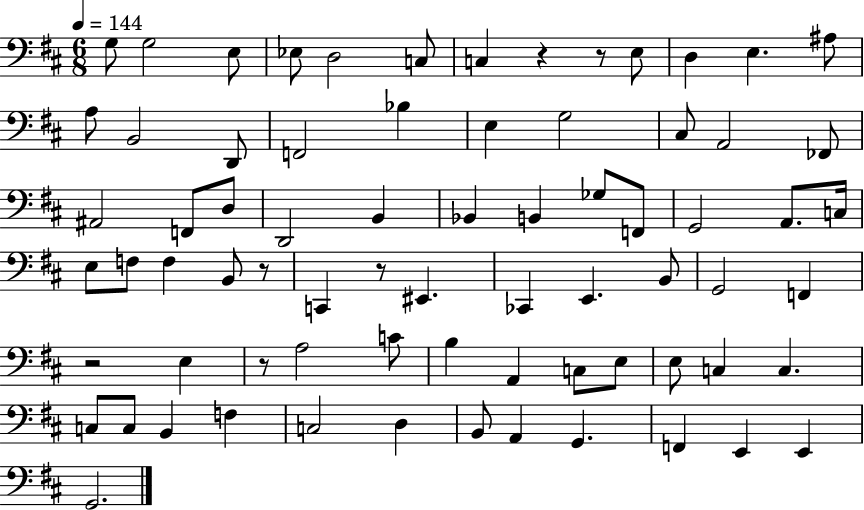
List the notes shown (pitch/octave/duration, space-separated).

G3/e G3/h E3/e Eb3/e D3/h C3/e C3/q R/q R/e E3/e D3/q E3/q. A#3/e A3/e B2/h D2/e F2/h Bb3/q E3/q G3/h C#3/e A2/h Fb2/e A#2/h F2/e D3/e D2/h B2/q Bb2/q B2/q Gb3/e F2/e G2/h A2/e. C3/s E3/e F3/e F3/q B2/e R/e C2/q R/e E#2/q. Cb2/q E2/q. B2/e G2/h F2/q R/h E3/q R/e A3/h C4/e B3/q A2/q C3/e E3/e E3/e C3/q C3/q. C3/e C3/e B2/q F3/q C3/h D3/q B2/e A2/q G2/q. F2/q E2/q E2/q G2/h.